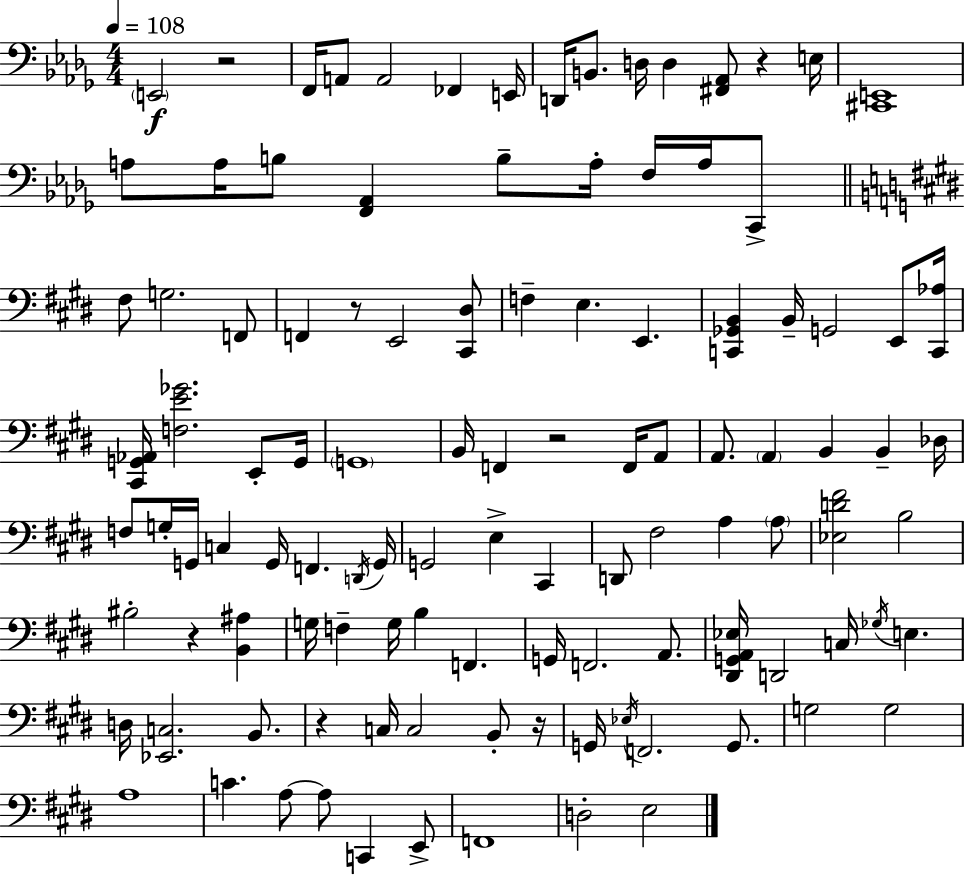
{
  \clef bass
  \numericTimeSignature
  \time 4/4
  \key bes \minor
  \tempo 4 = 108
  \parenthesize e,2\f r2 | f,16 a,8 a,2 fes,4 e,16 | d,16 b,8. d16 d4 <fis, aes,>8 r4 e16 | <cis, e,>1 | \break a8 a16 b8 <f, aes,>4 b8-- a16-. f16 a16 c,8-> | \bar "||" \break \key e \major fis8 g2. f,8 | f,4 r8 e,2 <cis, dis>8 | f4-- e4. e,4. | <c, ges, b,>4 b,16-- g,2 e,8 <c, aes>16 | \break <cis, g, aes,>16 <f e' ges'>2. e,8-. g,16 | \parenthesize g,1 | b,16 f,4 r2 f,16 a,8 | a,8. \parenthesize a,4 b,4 b,4-- des16 | \break f8 g16-. g,16 c4 g,16 f,4. \acciaccatura { d,16 } g,16 | g,2 e4-> cis,4 | d,8 fis2 a4 \parenthesize a8 | <ees d' fis'>2 b2 | \break bis2-. r4 <b, ais>4 | g16 f4-- g16 b4 f,4. | g,16 f,2. a,8. | <dis, g, a, ees>16 d,2 c16 \acciaccatura { ges16 } e4. | \break d16 <ees, c>2. b,8. | r4 c16 c2 b,8-. r16 | g,16 \acciaccatura { ees16 } f,2. g,8. | g2 g2 | \break a1 | c'4. a8~ a8 c,4 e,8-> | f,1 | d2-. e2 | \break \bar "|."
}